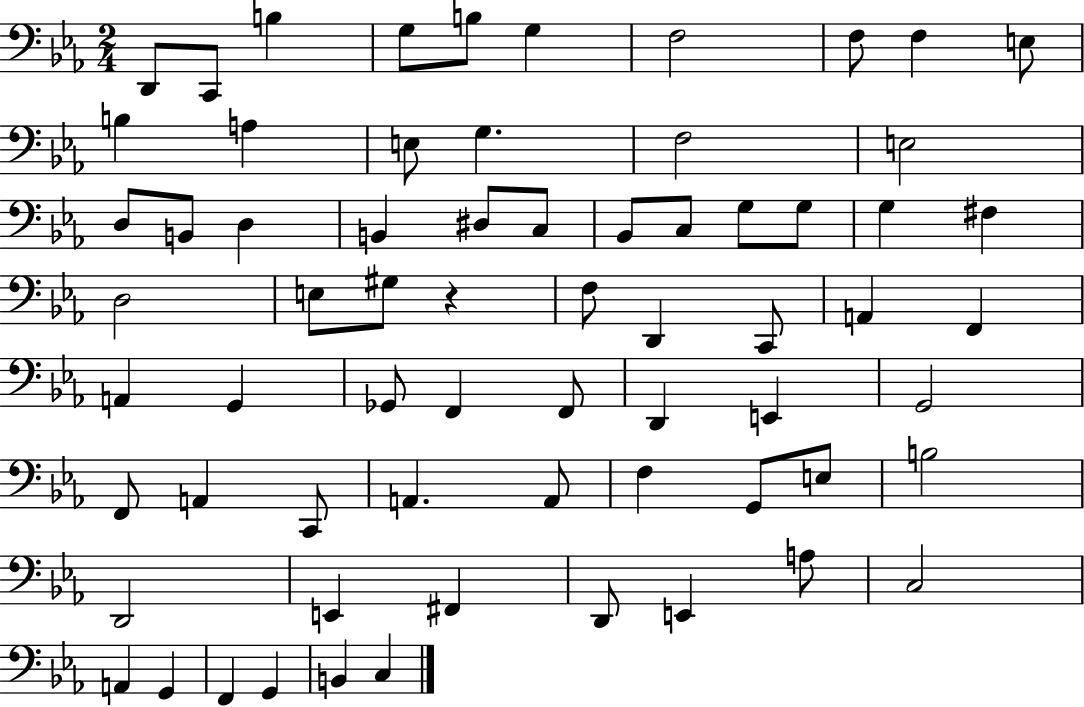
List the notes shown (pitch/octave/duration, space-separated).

D2/e C2/e B3/q G3/e B3/e G3/q F3/h F3/e F3/q E3/e B3/q A3/q E3/e G3/q. F3/h E3/h D3/e B2/e D3/q B2/q D#3/e C3/e Bb2/e C3/e G3/e G3/e G3/q F#3/q D3/h E3/e G#3/e R/q F3/e D2/q C2/e A2/q F2/q A2/q G2/q Gb2/e F2/q F2/e D2/q E2/q G2/h F2/e A2/q C2/e A2/q. A2/e F3/q G2/e E3/e B3/h D2/h E2/q F#2/q D2/e E2/q A3/e C3/h A2/q G2/q F2/q G2/q B2/q C3/q